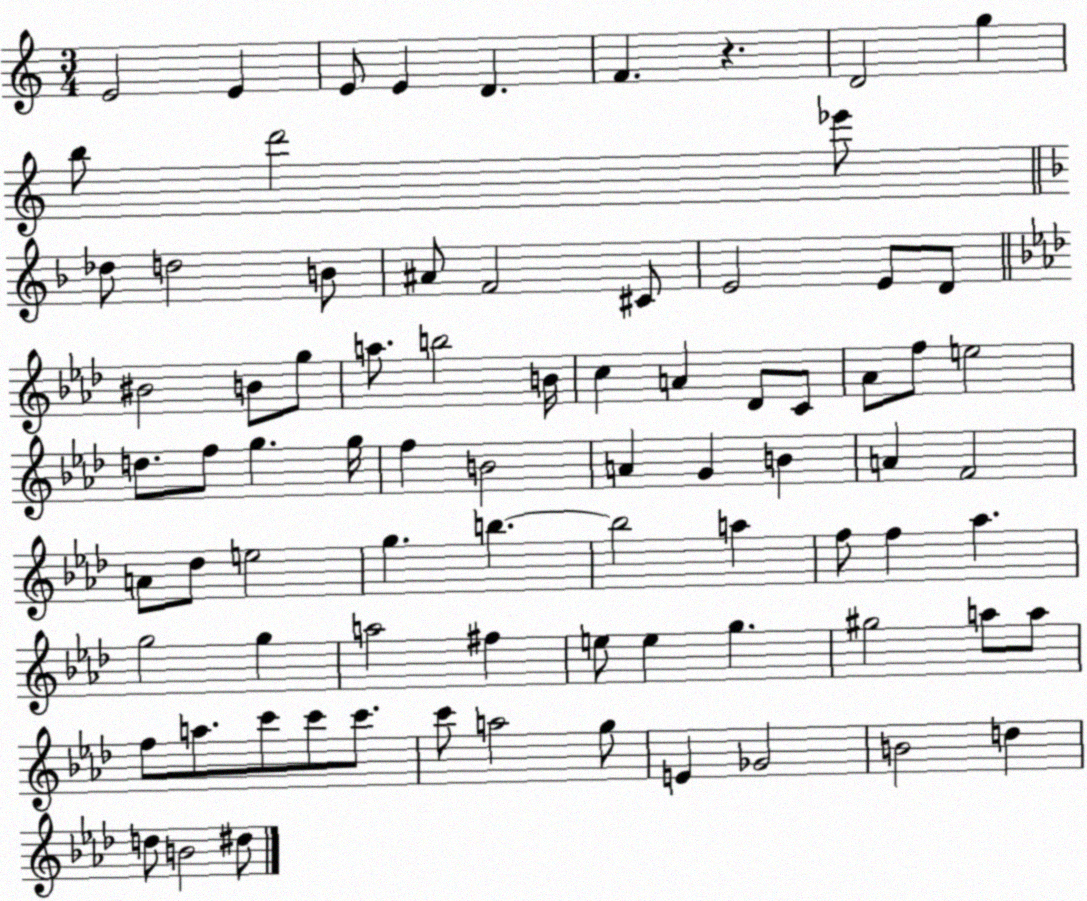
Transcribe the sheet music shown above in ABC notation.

X:1
T:
M:3/4
L:1/8
K:C
E4 E2 | E E2 D3 | F3 z3 | D4 g2 |
b d'4 _e' ||
K:F
_d =d4 =B | ^A F4 ^C | E4 E D ||
K:Fm
^B4 =B g | =a3/2 =b4 =B/2 | c2 =A2 D C | A f =e4 |
=d3/2 f g3 g/2 | f2 =B4 | =A2 G2 =B2 | =A2 F4 |
=A d =e4 | g3 =b3- | =b4 =a2 | f f2 a3 |
g4 g2 | =a4 ^f2 | =e =e2 g3 | ^g4 =a =a |
f =a3/2 c' c' c'3/2 | c' =a4 g | =E2 _G4 | =B4 =d2 |
=d =B4 ^d |]